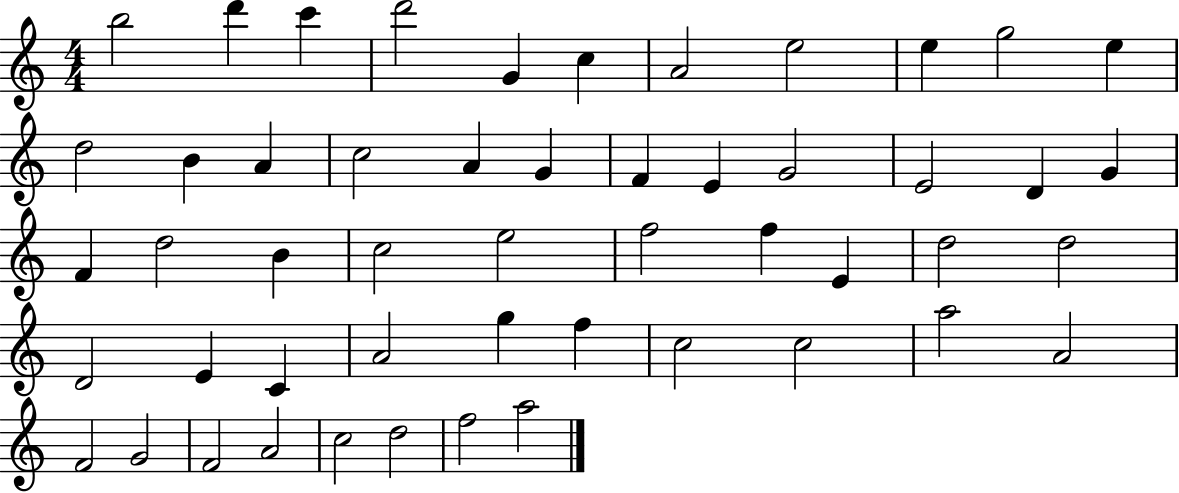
B5/h D6/q C6/q D6/h G4/q C5/q A4/h E5/h E5/q G5/h E5/q D5/h B4/q A4/q C5/h A4/q G4/q F4/q E4/q G4/h E4/h D4/q G4/q F4/q D5/h B4/q C5/h E5/h F5/h F5/q E4/q D5/h D5/h D4/h E4/q C4/q A4/h G5/q F5/q C5/h C5/h A5/h A4/h F4/h G4/h F4/h A4/h C5/h D5/h F5/h A5/h